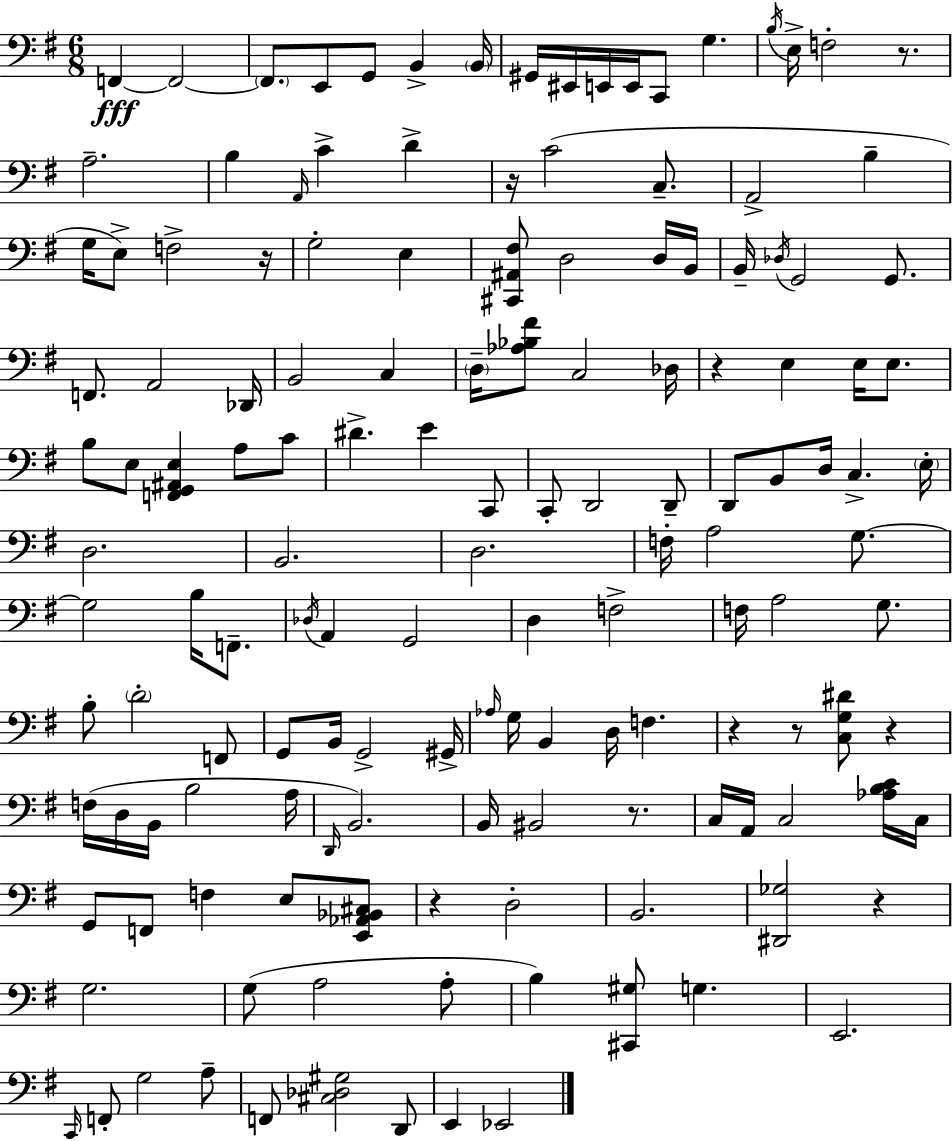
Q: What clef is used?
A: bass